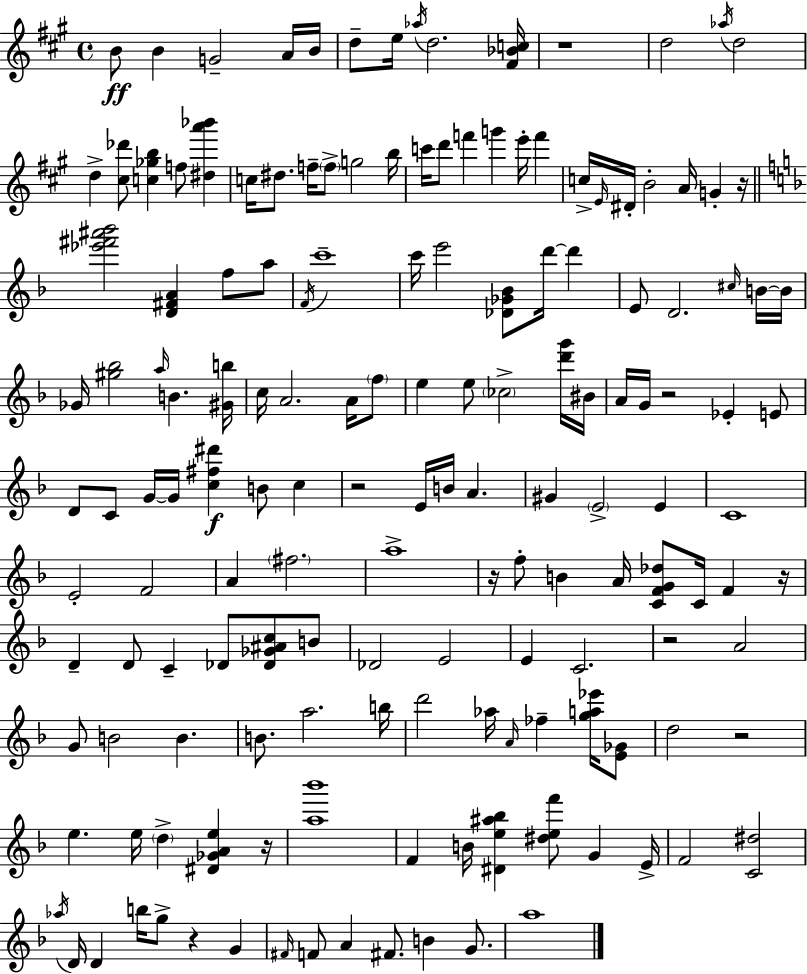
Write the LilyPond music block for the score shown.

{
  \clef treble
  \time 4/4
  \defaultTimeSignature
  \key a \major
  b'8\ff b'4 g'2-- a'16 b'16 | d''8-- e''16 \acciaccatura { aes''16 } d''2. <fis' bes' c''>16 | r1 | d''2 \acciaccatura { aes''16 } d''2 | \break d''4-> <cis'' des'''>8 <c'' ges'' b''>4 f''8 <dis'' a''' bes'''>4 | c''16 dis''8. f''16-- \parenthesize f''8-> g''2 b''16 | c'''16 d'''8 f'''4 g'''4 e'''16-. f'''4 | c''16-> \grace { e'16 } dis'16-. b'2-. a'16 g'4-. r16 | \break \bar "||" \break \key d \minor <ees''' fis''' ais''' bes'''>2 <d' fis' a'>4 f''8 a''8 | \acciaccatura { f'16 } c'''1-- | c'''16 e'''2 <des' ges' bes'>8 d'''16~ d'''4 | e'8 d'2. \grace { cis''16 } b'16~ b'16 | \break ges'16 <gis'' bes''>2 \grace { a''16 } b'4. <gis' b''>16 | c''16 a'2. a'16 \parenthesize f''8 | e''4 e''8 \parenthesize ces''2-> <d''' g'''>16 bis'16 | a'16 g'16 r2 ees'4-. e'8 | \break d'8 c'8 g'16~ g'16 <c'' fis'' dis'''>4\f b'8 c''4 | r2 e'16 b'16 a'4. | gis'4 \parenthesize e'2-> e'4 | c'1 | \break e'2-. f'2 | a'4 \parenthesize fis''2. | a''1-> | r16 f''8-. b'4 a'16 <c' f' g' des''>8 c'16 f'4 r16 | \break d'4-- d'8 c'4-- des'8 <des' ges' ais' c''>8 b'8 | des'2 e'2 | e'4 c'2. | r2 a'2 | \break g'8 b'2 b'4. | b'8. a''2. b''16 | d'''2 aes''16 \grace { a'16 } fes''4-- <g'' a'' ees'''>16 <e' ges'>8 | d''2 r2 | \break e''4. e''16 \parenthesize d''4-> <dis' ges' a' e''>4 r16 | <a'' bes'''>1 | f'4 b'16 <dis' e'' ais'' bes''>4 <dis'' e'' f'''>8 g'4 e'16-> | f'2 <c' dis''>2 | \break \acciaccatura { aes''16 } d'16 d'4 b''16 g''8-> r4 g'4 | \grace { fis'16 } f'8 a'4 fis'8. b'4 g'8. | a''1 | \bar "|."
}